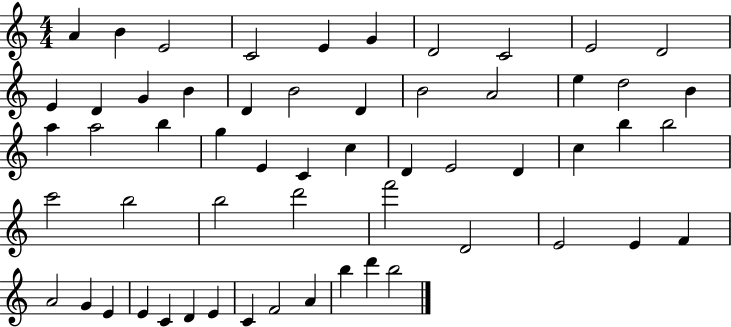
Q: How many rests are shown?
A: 0